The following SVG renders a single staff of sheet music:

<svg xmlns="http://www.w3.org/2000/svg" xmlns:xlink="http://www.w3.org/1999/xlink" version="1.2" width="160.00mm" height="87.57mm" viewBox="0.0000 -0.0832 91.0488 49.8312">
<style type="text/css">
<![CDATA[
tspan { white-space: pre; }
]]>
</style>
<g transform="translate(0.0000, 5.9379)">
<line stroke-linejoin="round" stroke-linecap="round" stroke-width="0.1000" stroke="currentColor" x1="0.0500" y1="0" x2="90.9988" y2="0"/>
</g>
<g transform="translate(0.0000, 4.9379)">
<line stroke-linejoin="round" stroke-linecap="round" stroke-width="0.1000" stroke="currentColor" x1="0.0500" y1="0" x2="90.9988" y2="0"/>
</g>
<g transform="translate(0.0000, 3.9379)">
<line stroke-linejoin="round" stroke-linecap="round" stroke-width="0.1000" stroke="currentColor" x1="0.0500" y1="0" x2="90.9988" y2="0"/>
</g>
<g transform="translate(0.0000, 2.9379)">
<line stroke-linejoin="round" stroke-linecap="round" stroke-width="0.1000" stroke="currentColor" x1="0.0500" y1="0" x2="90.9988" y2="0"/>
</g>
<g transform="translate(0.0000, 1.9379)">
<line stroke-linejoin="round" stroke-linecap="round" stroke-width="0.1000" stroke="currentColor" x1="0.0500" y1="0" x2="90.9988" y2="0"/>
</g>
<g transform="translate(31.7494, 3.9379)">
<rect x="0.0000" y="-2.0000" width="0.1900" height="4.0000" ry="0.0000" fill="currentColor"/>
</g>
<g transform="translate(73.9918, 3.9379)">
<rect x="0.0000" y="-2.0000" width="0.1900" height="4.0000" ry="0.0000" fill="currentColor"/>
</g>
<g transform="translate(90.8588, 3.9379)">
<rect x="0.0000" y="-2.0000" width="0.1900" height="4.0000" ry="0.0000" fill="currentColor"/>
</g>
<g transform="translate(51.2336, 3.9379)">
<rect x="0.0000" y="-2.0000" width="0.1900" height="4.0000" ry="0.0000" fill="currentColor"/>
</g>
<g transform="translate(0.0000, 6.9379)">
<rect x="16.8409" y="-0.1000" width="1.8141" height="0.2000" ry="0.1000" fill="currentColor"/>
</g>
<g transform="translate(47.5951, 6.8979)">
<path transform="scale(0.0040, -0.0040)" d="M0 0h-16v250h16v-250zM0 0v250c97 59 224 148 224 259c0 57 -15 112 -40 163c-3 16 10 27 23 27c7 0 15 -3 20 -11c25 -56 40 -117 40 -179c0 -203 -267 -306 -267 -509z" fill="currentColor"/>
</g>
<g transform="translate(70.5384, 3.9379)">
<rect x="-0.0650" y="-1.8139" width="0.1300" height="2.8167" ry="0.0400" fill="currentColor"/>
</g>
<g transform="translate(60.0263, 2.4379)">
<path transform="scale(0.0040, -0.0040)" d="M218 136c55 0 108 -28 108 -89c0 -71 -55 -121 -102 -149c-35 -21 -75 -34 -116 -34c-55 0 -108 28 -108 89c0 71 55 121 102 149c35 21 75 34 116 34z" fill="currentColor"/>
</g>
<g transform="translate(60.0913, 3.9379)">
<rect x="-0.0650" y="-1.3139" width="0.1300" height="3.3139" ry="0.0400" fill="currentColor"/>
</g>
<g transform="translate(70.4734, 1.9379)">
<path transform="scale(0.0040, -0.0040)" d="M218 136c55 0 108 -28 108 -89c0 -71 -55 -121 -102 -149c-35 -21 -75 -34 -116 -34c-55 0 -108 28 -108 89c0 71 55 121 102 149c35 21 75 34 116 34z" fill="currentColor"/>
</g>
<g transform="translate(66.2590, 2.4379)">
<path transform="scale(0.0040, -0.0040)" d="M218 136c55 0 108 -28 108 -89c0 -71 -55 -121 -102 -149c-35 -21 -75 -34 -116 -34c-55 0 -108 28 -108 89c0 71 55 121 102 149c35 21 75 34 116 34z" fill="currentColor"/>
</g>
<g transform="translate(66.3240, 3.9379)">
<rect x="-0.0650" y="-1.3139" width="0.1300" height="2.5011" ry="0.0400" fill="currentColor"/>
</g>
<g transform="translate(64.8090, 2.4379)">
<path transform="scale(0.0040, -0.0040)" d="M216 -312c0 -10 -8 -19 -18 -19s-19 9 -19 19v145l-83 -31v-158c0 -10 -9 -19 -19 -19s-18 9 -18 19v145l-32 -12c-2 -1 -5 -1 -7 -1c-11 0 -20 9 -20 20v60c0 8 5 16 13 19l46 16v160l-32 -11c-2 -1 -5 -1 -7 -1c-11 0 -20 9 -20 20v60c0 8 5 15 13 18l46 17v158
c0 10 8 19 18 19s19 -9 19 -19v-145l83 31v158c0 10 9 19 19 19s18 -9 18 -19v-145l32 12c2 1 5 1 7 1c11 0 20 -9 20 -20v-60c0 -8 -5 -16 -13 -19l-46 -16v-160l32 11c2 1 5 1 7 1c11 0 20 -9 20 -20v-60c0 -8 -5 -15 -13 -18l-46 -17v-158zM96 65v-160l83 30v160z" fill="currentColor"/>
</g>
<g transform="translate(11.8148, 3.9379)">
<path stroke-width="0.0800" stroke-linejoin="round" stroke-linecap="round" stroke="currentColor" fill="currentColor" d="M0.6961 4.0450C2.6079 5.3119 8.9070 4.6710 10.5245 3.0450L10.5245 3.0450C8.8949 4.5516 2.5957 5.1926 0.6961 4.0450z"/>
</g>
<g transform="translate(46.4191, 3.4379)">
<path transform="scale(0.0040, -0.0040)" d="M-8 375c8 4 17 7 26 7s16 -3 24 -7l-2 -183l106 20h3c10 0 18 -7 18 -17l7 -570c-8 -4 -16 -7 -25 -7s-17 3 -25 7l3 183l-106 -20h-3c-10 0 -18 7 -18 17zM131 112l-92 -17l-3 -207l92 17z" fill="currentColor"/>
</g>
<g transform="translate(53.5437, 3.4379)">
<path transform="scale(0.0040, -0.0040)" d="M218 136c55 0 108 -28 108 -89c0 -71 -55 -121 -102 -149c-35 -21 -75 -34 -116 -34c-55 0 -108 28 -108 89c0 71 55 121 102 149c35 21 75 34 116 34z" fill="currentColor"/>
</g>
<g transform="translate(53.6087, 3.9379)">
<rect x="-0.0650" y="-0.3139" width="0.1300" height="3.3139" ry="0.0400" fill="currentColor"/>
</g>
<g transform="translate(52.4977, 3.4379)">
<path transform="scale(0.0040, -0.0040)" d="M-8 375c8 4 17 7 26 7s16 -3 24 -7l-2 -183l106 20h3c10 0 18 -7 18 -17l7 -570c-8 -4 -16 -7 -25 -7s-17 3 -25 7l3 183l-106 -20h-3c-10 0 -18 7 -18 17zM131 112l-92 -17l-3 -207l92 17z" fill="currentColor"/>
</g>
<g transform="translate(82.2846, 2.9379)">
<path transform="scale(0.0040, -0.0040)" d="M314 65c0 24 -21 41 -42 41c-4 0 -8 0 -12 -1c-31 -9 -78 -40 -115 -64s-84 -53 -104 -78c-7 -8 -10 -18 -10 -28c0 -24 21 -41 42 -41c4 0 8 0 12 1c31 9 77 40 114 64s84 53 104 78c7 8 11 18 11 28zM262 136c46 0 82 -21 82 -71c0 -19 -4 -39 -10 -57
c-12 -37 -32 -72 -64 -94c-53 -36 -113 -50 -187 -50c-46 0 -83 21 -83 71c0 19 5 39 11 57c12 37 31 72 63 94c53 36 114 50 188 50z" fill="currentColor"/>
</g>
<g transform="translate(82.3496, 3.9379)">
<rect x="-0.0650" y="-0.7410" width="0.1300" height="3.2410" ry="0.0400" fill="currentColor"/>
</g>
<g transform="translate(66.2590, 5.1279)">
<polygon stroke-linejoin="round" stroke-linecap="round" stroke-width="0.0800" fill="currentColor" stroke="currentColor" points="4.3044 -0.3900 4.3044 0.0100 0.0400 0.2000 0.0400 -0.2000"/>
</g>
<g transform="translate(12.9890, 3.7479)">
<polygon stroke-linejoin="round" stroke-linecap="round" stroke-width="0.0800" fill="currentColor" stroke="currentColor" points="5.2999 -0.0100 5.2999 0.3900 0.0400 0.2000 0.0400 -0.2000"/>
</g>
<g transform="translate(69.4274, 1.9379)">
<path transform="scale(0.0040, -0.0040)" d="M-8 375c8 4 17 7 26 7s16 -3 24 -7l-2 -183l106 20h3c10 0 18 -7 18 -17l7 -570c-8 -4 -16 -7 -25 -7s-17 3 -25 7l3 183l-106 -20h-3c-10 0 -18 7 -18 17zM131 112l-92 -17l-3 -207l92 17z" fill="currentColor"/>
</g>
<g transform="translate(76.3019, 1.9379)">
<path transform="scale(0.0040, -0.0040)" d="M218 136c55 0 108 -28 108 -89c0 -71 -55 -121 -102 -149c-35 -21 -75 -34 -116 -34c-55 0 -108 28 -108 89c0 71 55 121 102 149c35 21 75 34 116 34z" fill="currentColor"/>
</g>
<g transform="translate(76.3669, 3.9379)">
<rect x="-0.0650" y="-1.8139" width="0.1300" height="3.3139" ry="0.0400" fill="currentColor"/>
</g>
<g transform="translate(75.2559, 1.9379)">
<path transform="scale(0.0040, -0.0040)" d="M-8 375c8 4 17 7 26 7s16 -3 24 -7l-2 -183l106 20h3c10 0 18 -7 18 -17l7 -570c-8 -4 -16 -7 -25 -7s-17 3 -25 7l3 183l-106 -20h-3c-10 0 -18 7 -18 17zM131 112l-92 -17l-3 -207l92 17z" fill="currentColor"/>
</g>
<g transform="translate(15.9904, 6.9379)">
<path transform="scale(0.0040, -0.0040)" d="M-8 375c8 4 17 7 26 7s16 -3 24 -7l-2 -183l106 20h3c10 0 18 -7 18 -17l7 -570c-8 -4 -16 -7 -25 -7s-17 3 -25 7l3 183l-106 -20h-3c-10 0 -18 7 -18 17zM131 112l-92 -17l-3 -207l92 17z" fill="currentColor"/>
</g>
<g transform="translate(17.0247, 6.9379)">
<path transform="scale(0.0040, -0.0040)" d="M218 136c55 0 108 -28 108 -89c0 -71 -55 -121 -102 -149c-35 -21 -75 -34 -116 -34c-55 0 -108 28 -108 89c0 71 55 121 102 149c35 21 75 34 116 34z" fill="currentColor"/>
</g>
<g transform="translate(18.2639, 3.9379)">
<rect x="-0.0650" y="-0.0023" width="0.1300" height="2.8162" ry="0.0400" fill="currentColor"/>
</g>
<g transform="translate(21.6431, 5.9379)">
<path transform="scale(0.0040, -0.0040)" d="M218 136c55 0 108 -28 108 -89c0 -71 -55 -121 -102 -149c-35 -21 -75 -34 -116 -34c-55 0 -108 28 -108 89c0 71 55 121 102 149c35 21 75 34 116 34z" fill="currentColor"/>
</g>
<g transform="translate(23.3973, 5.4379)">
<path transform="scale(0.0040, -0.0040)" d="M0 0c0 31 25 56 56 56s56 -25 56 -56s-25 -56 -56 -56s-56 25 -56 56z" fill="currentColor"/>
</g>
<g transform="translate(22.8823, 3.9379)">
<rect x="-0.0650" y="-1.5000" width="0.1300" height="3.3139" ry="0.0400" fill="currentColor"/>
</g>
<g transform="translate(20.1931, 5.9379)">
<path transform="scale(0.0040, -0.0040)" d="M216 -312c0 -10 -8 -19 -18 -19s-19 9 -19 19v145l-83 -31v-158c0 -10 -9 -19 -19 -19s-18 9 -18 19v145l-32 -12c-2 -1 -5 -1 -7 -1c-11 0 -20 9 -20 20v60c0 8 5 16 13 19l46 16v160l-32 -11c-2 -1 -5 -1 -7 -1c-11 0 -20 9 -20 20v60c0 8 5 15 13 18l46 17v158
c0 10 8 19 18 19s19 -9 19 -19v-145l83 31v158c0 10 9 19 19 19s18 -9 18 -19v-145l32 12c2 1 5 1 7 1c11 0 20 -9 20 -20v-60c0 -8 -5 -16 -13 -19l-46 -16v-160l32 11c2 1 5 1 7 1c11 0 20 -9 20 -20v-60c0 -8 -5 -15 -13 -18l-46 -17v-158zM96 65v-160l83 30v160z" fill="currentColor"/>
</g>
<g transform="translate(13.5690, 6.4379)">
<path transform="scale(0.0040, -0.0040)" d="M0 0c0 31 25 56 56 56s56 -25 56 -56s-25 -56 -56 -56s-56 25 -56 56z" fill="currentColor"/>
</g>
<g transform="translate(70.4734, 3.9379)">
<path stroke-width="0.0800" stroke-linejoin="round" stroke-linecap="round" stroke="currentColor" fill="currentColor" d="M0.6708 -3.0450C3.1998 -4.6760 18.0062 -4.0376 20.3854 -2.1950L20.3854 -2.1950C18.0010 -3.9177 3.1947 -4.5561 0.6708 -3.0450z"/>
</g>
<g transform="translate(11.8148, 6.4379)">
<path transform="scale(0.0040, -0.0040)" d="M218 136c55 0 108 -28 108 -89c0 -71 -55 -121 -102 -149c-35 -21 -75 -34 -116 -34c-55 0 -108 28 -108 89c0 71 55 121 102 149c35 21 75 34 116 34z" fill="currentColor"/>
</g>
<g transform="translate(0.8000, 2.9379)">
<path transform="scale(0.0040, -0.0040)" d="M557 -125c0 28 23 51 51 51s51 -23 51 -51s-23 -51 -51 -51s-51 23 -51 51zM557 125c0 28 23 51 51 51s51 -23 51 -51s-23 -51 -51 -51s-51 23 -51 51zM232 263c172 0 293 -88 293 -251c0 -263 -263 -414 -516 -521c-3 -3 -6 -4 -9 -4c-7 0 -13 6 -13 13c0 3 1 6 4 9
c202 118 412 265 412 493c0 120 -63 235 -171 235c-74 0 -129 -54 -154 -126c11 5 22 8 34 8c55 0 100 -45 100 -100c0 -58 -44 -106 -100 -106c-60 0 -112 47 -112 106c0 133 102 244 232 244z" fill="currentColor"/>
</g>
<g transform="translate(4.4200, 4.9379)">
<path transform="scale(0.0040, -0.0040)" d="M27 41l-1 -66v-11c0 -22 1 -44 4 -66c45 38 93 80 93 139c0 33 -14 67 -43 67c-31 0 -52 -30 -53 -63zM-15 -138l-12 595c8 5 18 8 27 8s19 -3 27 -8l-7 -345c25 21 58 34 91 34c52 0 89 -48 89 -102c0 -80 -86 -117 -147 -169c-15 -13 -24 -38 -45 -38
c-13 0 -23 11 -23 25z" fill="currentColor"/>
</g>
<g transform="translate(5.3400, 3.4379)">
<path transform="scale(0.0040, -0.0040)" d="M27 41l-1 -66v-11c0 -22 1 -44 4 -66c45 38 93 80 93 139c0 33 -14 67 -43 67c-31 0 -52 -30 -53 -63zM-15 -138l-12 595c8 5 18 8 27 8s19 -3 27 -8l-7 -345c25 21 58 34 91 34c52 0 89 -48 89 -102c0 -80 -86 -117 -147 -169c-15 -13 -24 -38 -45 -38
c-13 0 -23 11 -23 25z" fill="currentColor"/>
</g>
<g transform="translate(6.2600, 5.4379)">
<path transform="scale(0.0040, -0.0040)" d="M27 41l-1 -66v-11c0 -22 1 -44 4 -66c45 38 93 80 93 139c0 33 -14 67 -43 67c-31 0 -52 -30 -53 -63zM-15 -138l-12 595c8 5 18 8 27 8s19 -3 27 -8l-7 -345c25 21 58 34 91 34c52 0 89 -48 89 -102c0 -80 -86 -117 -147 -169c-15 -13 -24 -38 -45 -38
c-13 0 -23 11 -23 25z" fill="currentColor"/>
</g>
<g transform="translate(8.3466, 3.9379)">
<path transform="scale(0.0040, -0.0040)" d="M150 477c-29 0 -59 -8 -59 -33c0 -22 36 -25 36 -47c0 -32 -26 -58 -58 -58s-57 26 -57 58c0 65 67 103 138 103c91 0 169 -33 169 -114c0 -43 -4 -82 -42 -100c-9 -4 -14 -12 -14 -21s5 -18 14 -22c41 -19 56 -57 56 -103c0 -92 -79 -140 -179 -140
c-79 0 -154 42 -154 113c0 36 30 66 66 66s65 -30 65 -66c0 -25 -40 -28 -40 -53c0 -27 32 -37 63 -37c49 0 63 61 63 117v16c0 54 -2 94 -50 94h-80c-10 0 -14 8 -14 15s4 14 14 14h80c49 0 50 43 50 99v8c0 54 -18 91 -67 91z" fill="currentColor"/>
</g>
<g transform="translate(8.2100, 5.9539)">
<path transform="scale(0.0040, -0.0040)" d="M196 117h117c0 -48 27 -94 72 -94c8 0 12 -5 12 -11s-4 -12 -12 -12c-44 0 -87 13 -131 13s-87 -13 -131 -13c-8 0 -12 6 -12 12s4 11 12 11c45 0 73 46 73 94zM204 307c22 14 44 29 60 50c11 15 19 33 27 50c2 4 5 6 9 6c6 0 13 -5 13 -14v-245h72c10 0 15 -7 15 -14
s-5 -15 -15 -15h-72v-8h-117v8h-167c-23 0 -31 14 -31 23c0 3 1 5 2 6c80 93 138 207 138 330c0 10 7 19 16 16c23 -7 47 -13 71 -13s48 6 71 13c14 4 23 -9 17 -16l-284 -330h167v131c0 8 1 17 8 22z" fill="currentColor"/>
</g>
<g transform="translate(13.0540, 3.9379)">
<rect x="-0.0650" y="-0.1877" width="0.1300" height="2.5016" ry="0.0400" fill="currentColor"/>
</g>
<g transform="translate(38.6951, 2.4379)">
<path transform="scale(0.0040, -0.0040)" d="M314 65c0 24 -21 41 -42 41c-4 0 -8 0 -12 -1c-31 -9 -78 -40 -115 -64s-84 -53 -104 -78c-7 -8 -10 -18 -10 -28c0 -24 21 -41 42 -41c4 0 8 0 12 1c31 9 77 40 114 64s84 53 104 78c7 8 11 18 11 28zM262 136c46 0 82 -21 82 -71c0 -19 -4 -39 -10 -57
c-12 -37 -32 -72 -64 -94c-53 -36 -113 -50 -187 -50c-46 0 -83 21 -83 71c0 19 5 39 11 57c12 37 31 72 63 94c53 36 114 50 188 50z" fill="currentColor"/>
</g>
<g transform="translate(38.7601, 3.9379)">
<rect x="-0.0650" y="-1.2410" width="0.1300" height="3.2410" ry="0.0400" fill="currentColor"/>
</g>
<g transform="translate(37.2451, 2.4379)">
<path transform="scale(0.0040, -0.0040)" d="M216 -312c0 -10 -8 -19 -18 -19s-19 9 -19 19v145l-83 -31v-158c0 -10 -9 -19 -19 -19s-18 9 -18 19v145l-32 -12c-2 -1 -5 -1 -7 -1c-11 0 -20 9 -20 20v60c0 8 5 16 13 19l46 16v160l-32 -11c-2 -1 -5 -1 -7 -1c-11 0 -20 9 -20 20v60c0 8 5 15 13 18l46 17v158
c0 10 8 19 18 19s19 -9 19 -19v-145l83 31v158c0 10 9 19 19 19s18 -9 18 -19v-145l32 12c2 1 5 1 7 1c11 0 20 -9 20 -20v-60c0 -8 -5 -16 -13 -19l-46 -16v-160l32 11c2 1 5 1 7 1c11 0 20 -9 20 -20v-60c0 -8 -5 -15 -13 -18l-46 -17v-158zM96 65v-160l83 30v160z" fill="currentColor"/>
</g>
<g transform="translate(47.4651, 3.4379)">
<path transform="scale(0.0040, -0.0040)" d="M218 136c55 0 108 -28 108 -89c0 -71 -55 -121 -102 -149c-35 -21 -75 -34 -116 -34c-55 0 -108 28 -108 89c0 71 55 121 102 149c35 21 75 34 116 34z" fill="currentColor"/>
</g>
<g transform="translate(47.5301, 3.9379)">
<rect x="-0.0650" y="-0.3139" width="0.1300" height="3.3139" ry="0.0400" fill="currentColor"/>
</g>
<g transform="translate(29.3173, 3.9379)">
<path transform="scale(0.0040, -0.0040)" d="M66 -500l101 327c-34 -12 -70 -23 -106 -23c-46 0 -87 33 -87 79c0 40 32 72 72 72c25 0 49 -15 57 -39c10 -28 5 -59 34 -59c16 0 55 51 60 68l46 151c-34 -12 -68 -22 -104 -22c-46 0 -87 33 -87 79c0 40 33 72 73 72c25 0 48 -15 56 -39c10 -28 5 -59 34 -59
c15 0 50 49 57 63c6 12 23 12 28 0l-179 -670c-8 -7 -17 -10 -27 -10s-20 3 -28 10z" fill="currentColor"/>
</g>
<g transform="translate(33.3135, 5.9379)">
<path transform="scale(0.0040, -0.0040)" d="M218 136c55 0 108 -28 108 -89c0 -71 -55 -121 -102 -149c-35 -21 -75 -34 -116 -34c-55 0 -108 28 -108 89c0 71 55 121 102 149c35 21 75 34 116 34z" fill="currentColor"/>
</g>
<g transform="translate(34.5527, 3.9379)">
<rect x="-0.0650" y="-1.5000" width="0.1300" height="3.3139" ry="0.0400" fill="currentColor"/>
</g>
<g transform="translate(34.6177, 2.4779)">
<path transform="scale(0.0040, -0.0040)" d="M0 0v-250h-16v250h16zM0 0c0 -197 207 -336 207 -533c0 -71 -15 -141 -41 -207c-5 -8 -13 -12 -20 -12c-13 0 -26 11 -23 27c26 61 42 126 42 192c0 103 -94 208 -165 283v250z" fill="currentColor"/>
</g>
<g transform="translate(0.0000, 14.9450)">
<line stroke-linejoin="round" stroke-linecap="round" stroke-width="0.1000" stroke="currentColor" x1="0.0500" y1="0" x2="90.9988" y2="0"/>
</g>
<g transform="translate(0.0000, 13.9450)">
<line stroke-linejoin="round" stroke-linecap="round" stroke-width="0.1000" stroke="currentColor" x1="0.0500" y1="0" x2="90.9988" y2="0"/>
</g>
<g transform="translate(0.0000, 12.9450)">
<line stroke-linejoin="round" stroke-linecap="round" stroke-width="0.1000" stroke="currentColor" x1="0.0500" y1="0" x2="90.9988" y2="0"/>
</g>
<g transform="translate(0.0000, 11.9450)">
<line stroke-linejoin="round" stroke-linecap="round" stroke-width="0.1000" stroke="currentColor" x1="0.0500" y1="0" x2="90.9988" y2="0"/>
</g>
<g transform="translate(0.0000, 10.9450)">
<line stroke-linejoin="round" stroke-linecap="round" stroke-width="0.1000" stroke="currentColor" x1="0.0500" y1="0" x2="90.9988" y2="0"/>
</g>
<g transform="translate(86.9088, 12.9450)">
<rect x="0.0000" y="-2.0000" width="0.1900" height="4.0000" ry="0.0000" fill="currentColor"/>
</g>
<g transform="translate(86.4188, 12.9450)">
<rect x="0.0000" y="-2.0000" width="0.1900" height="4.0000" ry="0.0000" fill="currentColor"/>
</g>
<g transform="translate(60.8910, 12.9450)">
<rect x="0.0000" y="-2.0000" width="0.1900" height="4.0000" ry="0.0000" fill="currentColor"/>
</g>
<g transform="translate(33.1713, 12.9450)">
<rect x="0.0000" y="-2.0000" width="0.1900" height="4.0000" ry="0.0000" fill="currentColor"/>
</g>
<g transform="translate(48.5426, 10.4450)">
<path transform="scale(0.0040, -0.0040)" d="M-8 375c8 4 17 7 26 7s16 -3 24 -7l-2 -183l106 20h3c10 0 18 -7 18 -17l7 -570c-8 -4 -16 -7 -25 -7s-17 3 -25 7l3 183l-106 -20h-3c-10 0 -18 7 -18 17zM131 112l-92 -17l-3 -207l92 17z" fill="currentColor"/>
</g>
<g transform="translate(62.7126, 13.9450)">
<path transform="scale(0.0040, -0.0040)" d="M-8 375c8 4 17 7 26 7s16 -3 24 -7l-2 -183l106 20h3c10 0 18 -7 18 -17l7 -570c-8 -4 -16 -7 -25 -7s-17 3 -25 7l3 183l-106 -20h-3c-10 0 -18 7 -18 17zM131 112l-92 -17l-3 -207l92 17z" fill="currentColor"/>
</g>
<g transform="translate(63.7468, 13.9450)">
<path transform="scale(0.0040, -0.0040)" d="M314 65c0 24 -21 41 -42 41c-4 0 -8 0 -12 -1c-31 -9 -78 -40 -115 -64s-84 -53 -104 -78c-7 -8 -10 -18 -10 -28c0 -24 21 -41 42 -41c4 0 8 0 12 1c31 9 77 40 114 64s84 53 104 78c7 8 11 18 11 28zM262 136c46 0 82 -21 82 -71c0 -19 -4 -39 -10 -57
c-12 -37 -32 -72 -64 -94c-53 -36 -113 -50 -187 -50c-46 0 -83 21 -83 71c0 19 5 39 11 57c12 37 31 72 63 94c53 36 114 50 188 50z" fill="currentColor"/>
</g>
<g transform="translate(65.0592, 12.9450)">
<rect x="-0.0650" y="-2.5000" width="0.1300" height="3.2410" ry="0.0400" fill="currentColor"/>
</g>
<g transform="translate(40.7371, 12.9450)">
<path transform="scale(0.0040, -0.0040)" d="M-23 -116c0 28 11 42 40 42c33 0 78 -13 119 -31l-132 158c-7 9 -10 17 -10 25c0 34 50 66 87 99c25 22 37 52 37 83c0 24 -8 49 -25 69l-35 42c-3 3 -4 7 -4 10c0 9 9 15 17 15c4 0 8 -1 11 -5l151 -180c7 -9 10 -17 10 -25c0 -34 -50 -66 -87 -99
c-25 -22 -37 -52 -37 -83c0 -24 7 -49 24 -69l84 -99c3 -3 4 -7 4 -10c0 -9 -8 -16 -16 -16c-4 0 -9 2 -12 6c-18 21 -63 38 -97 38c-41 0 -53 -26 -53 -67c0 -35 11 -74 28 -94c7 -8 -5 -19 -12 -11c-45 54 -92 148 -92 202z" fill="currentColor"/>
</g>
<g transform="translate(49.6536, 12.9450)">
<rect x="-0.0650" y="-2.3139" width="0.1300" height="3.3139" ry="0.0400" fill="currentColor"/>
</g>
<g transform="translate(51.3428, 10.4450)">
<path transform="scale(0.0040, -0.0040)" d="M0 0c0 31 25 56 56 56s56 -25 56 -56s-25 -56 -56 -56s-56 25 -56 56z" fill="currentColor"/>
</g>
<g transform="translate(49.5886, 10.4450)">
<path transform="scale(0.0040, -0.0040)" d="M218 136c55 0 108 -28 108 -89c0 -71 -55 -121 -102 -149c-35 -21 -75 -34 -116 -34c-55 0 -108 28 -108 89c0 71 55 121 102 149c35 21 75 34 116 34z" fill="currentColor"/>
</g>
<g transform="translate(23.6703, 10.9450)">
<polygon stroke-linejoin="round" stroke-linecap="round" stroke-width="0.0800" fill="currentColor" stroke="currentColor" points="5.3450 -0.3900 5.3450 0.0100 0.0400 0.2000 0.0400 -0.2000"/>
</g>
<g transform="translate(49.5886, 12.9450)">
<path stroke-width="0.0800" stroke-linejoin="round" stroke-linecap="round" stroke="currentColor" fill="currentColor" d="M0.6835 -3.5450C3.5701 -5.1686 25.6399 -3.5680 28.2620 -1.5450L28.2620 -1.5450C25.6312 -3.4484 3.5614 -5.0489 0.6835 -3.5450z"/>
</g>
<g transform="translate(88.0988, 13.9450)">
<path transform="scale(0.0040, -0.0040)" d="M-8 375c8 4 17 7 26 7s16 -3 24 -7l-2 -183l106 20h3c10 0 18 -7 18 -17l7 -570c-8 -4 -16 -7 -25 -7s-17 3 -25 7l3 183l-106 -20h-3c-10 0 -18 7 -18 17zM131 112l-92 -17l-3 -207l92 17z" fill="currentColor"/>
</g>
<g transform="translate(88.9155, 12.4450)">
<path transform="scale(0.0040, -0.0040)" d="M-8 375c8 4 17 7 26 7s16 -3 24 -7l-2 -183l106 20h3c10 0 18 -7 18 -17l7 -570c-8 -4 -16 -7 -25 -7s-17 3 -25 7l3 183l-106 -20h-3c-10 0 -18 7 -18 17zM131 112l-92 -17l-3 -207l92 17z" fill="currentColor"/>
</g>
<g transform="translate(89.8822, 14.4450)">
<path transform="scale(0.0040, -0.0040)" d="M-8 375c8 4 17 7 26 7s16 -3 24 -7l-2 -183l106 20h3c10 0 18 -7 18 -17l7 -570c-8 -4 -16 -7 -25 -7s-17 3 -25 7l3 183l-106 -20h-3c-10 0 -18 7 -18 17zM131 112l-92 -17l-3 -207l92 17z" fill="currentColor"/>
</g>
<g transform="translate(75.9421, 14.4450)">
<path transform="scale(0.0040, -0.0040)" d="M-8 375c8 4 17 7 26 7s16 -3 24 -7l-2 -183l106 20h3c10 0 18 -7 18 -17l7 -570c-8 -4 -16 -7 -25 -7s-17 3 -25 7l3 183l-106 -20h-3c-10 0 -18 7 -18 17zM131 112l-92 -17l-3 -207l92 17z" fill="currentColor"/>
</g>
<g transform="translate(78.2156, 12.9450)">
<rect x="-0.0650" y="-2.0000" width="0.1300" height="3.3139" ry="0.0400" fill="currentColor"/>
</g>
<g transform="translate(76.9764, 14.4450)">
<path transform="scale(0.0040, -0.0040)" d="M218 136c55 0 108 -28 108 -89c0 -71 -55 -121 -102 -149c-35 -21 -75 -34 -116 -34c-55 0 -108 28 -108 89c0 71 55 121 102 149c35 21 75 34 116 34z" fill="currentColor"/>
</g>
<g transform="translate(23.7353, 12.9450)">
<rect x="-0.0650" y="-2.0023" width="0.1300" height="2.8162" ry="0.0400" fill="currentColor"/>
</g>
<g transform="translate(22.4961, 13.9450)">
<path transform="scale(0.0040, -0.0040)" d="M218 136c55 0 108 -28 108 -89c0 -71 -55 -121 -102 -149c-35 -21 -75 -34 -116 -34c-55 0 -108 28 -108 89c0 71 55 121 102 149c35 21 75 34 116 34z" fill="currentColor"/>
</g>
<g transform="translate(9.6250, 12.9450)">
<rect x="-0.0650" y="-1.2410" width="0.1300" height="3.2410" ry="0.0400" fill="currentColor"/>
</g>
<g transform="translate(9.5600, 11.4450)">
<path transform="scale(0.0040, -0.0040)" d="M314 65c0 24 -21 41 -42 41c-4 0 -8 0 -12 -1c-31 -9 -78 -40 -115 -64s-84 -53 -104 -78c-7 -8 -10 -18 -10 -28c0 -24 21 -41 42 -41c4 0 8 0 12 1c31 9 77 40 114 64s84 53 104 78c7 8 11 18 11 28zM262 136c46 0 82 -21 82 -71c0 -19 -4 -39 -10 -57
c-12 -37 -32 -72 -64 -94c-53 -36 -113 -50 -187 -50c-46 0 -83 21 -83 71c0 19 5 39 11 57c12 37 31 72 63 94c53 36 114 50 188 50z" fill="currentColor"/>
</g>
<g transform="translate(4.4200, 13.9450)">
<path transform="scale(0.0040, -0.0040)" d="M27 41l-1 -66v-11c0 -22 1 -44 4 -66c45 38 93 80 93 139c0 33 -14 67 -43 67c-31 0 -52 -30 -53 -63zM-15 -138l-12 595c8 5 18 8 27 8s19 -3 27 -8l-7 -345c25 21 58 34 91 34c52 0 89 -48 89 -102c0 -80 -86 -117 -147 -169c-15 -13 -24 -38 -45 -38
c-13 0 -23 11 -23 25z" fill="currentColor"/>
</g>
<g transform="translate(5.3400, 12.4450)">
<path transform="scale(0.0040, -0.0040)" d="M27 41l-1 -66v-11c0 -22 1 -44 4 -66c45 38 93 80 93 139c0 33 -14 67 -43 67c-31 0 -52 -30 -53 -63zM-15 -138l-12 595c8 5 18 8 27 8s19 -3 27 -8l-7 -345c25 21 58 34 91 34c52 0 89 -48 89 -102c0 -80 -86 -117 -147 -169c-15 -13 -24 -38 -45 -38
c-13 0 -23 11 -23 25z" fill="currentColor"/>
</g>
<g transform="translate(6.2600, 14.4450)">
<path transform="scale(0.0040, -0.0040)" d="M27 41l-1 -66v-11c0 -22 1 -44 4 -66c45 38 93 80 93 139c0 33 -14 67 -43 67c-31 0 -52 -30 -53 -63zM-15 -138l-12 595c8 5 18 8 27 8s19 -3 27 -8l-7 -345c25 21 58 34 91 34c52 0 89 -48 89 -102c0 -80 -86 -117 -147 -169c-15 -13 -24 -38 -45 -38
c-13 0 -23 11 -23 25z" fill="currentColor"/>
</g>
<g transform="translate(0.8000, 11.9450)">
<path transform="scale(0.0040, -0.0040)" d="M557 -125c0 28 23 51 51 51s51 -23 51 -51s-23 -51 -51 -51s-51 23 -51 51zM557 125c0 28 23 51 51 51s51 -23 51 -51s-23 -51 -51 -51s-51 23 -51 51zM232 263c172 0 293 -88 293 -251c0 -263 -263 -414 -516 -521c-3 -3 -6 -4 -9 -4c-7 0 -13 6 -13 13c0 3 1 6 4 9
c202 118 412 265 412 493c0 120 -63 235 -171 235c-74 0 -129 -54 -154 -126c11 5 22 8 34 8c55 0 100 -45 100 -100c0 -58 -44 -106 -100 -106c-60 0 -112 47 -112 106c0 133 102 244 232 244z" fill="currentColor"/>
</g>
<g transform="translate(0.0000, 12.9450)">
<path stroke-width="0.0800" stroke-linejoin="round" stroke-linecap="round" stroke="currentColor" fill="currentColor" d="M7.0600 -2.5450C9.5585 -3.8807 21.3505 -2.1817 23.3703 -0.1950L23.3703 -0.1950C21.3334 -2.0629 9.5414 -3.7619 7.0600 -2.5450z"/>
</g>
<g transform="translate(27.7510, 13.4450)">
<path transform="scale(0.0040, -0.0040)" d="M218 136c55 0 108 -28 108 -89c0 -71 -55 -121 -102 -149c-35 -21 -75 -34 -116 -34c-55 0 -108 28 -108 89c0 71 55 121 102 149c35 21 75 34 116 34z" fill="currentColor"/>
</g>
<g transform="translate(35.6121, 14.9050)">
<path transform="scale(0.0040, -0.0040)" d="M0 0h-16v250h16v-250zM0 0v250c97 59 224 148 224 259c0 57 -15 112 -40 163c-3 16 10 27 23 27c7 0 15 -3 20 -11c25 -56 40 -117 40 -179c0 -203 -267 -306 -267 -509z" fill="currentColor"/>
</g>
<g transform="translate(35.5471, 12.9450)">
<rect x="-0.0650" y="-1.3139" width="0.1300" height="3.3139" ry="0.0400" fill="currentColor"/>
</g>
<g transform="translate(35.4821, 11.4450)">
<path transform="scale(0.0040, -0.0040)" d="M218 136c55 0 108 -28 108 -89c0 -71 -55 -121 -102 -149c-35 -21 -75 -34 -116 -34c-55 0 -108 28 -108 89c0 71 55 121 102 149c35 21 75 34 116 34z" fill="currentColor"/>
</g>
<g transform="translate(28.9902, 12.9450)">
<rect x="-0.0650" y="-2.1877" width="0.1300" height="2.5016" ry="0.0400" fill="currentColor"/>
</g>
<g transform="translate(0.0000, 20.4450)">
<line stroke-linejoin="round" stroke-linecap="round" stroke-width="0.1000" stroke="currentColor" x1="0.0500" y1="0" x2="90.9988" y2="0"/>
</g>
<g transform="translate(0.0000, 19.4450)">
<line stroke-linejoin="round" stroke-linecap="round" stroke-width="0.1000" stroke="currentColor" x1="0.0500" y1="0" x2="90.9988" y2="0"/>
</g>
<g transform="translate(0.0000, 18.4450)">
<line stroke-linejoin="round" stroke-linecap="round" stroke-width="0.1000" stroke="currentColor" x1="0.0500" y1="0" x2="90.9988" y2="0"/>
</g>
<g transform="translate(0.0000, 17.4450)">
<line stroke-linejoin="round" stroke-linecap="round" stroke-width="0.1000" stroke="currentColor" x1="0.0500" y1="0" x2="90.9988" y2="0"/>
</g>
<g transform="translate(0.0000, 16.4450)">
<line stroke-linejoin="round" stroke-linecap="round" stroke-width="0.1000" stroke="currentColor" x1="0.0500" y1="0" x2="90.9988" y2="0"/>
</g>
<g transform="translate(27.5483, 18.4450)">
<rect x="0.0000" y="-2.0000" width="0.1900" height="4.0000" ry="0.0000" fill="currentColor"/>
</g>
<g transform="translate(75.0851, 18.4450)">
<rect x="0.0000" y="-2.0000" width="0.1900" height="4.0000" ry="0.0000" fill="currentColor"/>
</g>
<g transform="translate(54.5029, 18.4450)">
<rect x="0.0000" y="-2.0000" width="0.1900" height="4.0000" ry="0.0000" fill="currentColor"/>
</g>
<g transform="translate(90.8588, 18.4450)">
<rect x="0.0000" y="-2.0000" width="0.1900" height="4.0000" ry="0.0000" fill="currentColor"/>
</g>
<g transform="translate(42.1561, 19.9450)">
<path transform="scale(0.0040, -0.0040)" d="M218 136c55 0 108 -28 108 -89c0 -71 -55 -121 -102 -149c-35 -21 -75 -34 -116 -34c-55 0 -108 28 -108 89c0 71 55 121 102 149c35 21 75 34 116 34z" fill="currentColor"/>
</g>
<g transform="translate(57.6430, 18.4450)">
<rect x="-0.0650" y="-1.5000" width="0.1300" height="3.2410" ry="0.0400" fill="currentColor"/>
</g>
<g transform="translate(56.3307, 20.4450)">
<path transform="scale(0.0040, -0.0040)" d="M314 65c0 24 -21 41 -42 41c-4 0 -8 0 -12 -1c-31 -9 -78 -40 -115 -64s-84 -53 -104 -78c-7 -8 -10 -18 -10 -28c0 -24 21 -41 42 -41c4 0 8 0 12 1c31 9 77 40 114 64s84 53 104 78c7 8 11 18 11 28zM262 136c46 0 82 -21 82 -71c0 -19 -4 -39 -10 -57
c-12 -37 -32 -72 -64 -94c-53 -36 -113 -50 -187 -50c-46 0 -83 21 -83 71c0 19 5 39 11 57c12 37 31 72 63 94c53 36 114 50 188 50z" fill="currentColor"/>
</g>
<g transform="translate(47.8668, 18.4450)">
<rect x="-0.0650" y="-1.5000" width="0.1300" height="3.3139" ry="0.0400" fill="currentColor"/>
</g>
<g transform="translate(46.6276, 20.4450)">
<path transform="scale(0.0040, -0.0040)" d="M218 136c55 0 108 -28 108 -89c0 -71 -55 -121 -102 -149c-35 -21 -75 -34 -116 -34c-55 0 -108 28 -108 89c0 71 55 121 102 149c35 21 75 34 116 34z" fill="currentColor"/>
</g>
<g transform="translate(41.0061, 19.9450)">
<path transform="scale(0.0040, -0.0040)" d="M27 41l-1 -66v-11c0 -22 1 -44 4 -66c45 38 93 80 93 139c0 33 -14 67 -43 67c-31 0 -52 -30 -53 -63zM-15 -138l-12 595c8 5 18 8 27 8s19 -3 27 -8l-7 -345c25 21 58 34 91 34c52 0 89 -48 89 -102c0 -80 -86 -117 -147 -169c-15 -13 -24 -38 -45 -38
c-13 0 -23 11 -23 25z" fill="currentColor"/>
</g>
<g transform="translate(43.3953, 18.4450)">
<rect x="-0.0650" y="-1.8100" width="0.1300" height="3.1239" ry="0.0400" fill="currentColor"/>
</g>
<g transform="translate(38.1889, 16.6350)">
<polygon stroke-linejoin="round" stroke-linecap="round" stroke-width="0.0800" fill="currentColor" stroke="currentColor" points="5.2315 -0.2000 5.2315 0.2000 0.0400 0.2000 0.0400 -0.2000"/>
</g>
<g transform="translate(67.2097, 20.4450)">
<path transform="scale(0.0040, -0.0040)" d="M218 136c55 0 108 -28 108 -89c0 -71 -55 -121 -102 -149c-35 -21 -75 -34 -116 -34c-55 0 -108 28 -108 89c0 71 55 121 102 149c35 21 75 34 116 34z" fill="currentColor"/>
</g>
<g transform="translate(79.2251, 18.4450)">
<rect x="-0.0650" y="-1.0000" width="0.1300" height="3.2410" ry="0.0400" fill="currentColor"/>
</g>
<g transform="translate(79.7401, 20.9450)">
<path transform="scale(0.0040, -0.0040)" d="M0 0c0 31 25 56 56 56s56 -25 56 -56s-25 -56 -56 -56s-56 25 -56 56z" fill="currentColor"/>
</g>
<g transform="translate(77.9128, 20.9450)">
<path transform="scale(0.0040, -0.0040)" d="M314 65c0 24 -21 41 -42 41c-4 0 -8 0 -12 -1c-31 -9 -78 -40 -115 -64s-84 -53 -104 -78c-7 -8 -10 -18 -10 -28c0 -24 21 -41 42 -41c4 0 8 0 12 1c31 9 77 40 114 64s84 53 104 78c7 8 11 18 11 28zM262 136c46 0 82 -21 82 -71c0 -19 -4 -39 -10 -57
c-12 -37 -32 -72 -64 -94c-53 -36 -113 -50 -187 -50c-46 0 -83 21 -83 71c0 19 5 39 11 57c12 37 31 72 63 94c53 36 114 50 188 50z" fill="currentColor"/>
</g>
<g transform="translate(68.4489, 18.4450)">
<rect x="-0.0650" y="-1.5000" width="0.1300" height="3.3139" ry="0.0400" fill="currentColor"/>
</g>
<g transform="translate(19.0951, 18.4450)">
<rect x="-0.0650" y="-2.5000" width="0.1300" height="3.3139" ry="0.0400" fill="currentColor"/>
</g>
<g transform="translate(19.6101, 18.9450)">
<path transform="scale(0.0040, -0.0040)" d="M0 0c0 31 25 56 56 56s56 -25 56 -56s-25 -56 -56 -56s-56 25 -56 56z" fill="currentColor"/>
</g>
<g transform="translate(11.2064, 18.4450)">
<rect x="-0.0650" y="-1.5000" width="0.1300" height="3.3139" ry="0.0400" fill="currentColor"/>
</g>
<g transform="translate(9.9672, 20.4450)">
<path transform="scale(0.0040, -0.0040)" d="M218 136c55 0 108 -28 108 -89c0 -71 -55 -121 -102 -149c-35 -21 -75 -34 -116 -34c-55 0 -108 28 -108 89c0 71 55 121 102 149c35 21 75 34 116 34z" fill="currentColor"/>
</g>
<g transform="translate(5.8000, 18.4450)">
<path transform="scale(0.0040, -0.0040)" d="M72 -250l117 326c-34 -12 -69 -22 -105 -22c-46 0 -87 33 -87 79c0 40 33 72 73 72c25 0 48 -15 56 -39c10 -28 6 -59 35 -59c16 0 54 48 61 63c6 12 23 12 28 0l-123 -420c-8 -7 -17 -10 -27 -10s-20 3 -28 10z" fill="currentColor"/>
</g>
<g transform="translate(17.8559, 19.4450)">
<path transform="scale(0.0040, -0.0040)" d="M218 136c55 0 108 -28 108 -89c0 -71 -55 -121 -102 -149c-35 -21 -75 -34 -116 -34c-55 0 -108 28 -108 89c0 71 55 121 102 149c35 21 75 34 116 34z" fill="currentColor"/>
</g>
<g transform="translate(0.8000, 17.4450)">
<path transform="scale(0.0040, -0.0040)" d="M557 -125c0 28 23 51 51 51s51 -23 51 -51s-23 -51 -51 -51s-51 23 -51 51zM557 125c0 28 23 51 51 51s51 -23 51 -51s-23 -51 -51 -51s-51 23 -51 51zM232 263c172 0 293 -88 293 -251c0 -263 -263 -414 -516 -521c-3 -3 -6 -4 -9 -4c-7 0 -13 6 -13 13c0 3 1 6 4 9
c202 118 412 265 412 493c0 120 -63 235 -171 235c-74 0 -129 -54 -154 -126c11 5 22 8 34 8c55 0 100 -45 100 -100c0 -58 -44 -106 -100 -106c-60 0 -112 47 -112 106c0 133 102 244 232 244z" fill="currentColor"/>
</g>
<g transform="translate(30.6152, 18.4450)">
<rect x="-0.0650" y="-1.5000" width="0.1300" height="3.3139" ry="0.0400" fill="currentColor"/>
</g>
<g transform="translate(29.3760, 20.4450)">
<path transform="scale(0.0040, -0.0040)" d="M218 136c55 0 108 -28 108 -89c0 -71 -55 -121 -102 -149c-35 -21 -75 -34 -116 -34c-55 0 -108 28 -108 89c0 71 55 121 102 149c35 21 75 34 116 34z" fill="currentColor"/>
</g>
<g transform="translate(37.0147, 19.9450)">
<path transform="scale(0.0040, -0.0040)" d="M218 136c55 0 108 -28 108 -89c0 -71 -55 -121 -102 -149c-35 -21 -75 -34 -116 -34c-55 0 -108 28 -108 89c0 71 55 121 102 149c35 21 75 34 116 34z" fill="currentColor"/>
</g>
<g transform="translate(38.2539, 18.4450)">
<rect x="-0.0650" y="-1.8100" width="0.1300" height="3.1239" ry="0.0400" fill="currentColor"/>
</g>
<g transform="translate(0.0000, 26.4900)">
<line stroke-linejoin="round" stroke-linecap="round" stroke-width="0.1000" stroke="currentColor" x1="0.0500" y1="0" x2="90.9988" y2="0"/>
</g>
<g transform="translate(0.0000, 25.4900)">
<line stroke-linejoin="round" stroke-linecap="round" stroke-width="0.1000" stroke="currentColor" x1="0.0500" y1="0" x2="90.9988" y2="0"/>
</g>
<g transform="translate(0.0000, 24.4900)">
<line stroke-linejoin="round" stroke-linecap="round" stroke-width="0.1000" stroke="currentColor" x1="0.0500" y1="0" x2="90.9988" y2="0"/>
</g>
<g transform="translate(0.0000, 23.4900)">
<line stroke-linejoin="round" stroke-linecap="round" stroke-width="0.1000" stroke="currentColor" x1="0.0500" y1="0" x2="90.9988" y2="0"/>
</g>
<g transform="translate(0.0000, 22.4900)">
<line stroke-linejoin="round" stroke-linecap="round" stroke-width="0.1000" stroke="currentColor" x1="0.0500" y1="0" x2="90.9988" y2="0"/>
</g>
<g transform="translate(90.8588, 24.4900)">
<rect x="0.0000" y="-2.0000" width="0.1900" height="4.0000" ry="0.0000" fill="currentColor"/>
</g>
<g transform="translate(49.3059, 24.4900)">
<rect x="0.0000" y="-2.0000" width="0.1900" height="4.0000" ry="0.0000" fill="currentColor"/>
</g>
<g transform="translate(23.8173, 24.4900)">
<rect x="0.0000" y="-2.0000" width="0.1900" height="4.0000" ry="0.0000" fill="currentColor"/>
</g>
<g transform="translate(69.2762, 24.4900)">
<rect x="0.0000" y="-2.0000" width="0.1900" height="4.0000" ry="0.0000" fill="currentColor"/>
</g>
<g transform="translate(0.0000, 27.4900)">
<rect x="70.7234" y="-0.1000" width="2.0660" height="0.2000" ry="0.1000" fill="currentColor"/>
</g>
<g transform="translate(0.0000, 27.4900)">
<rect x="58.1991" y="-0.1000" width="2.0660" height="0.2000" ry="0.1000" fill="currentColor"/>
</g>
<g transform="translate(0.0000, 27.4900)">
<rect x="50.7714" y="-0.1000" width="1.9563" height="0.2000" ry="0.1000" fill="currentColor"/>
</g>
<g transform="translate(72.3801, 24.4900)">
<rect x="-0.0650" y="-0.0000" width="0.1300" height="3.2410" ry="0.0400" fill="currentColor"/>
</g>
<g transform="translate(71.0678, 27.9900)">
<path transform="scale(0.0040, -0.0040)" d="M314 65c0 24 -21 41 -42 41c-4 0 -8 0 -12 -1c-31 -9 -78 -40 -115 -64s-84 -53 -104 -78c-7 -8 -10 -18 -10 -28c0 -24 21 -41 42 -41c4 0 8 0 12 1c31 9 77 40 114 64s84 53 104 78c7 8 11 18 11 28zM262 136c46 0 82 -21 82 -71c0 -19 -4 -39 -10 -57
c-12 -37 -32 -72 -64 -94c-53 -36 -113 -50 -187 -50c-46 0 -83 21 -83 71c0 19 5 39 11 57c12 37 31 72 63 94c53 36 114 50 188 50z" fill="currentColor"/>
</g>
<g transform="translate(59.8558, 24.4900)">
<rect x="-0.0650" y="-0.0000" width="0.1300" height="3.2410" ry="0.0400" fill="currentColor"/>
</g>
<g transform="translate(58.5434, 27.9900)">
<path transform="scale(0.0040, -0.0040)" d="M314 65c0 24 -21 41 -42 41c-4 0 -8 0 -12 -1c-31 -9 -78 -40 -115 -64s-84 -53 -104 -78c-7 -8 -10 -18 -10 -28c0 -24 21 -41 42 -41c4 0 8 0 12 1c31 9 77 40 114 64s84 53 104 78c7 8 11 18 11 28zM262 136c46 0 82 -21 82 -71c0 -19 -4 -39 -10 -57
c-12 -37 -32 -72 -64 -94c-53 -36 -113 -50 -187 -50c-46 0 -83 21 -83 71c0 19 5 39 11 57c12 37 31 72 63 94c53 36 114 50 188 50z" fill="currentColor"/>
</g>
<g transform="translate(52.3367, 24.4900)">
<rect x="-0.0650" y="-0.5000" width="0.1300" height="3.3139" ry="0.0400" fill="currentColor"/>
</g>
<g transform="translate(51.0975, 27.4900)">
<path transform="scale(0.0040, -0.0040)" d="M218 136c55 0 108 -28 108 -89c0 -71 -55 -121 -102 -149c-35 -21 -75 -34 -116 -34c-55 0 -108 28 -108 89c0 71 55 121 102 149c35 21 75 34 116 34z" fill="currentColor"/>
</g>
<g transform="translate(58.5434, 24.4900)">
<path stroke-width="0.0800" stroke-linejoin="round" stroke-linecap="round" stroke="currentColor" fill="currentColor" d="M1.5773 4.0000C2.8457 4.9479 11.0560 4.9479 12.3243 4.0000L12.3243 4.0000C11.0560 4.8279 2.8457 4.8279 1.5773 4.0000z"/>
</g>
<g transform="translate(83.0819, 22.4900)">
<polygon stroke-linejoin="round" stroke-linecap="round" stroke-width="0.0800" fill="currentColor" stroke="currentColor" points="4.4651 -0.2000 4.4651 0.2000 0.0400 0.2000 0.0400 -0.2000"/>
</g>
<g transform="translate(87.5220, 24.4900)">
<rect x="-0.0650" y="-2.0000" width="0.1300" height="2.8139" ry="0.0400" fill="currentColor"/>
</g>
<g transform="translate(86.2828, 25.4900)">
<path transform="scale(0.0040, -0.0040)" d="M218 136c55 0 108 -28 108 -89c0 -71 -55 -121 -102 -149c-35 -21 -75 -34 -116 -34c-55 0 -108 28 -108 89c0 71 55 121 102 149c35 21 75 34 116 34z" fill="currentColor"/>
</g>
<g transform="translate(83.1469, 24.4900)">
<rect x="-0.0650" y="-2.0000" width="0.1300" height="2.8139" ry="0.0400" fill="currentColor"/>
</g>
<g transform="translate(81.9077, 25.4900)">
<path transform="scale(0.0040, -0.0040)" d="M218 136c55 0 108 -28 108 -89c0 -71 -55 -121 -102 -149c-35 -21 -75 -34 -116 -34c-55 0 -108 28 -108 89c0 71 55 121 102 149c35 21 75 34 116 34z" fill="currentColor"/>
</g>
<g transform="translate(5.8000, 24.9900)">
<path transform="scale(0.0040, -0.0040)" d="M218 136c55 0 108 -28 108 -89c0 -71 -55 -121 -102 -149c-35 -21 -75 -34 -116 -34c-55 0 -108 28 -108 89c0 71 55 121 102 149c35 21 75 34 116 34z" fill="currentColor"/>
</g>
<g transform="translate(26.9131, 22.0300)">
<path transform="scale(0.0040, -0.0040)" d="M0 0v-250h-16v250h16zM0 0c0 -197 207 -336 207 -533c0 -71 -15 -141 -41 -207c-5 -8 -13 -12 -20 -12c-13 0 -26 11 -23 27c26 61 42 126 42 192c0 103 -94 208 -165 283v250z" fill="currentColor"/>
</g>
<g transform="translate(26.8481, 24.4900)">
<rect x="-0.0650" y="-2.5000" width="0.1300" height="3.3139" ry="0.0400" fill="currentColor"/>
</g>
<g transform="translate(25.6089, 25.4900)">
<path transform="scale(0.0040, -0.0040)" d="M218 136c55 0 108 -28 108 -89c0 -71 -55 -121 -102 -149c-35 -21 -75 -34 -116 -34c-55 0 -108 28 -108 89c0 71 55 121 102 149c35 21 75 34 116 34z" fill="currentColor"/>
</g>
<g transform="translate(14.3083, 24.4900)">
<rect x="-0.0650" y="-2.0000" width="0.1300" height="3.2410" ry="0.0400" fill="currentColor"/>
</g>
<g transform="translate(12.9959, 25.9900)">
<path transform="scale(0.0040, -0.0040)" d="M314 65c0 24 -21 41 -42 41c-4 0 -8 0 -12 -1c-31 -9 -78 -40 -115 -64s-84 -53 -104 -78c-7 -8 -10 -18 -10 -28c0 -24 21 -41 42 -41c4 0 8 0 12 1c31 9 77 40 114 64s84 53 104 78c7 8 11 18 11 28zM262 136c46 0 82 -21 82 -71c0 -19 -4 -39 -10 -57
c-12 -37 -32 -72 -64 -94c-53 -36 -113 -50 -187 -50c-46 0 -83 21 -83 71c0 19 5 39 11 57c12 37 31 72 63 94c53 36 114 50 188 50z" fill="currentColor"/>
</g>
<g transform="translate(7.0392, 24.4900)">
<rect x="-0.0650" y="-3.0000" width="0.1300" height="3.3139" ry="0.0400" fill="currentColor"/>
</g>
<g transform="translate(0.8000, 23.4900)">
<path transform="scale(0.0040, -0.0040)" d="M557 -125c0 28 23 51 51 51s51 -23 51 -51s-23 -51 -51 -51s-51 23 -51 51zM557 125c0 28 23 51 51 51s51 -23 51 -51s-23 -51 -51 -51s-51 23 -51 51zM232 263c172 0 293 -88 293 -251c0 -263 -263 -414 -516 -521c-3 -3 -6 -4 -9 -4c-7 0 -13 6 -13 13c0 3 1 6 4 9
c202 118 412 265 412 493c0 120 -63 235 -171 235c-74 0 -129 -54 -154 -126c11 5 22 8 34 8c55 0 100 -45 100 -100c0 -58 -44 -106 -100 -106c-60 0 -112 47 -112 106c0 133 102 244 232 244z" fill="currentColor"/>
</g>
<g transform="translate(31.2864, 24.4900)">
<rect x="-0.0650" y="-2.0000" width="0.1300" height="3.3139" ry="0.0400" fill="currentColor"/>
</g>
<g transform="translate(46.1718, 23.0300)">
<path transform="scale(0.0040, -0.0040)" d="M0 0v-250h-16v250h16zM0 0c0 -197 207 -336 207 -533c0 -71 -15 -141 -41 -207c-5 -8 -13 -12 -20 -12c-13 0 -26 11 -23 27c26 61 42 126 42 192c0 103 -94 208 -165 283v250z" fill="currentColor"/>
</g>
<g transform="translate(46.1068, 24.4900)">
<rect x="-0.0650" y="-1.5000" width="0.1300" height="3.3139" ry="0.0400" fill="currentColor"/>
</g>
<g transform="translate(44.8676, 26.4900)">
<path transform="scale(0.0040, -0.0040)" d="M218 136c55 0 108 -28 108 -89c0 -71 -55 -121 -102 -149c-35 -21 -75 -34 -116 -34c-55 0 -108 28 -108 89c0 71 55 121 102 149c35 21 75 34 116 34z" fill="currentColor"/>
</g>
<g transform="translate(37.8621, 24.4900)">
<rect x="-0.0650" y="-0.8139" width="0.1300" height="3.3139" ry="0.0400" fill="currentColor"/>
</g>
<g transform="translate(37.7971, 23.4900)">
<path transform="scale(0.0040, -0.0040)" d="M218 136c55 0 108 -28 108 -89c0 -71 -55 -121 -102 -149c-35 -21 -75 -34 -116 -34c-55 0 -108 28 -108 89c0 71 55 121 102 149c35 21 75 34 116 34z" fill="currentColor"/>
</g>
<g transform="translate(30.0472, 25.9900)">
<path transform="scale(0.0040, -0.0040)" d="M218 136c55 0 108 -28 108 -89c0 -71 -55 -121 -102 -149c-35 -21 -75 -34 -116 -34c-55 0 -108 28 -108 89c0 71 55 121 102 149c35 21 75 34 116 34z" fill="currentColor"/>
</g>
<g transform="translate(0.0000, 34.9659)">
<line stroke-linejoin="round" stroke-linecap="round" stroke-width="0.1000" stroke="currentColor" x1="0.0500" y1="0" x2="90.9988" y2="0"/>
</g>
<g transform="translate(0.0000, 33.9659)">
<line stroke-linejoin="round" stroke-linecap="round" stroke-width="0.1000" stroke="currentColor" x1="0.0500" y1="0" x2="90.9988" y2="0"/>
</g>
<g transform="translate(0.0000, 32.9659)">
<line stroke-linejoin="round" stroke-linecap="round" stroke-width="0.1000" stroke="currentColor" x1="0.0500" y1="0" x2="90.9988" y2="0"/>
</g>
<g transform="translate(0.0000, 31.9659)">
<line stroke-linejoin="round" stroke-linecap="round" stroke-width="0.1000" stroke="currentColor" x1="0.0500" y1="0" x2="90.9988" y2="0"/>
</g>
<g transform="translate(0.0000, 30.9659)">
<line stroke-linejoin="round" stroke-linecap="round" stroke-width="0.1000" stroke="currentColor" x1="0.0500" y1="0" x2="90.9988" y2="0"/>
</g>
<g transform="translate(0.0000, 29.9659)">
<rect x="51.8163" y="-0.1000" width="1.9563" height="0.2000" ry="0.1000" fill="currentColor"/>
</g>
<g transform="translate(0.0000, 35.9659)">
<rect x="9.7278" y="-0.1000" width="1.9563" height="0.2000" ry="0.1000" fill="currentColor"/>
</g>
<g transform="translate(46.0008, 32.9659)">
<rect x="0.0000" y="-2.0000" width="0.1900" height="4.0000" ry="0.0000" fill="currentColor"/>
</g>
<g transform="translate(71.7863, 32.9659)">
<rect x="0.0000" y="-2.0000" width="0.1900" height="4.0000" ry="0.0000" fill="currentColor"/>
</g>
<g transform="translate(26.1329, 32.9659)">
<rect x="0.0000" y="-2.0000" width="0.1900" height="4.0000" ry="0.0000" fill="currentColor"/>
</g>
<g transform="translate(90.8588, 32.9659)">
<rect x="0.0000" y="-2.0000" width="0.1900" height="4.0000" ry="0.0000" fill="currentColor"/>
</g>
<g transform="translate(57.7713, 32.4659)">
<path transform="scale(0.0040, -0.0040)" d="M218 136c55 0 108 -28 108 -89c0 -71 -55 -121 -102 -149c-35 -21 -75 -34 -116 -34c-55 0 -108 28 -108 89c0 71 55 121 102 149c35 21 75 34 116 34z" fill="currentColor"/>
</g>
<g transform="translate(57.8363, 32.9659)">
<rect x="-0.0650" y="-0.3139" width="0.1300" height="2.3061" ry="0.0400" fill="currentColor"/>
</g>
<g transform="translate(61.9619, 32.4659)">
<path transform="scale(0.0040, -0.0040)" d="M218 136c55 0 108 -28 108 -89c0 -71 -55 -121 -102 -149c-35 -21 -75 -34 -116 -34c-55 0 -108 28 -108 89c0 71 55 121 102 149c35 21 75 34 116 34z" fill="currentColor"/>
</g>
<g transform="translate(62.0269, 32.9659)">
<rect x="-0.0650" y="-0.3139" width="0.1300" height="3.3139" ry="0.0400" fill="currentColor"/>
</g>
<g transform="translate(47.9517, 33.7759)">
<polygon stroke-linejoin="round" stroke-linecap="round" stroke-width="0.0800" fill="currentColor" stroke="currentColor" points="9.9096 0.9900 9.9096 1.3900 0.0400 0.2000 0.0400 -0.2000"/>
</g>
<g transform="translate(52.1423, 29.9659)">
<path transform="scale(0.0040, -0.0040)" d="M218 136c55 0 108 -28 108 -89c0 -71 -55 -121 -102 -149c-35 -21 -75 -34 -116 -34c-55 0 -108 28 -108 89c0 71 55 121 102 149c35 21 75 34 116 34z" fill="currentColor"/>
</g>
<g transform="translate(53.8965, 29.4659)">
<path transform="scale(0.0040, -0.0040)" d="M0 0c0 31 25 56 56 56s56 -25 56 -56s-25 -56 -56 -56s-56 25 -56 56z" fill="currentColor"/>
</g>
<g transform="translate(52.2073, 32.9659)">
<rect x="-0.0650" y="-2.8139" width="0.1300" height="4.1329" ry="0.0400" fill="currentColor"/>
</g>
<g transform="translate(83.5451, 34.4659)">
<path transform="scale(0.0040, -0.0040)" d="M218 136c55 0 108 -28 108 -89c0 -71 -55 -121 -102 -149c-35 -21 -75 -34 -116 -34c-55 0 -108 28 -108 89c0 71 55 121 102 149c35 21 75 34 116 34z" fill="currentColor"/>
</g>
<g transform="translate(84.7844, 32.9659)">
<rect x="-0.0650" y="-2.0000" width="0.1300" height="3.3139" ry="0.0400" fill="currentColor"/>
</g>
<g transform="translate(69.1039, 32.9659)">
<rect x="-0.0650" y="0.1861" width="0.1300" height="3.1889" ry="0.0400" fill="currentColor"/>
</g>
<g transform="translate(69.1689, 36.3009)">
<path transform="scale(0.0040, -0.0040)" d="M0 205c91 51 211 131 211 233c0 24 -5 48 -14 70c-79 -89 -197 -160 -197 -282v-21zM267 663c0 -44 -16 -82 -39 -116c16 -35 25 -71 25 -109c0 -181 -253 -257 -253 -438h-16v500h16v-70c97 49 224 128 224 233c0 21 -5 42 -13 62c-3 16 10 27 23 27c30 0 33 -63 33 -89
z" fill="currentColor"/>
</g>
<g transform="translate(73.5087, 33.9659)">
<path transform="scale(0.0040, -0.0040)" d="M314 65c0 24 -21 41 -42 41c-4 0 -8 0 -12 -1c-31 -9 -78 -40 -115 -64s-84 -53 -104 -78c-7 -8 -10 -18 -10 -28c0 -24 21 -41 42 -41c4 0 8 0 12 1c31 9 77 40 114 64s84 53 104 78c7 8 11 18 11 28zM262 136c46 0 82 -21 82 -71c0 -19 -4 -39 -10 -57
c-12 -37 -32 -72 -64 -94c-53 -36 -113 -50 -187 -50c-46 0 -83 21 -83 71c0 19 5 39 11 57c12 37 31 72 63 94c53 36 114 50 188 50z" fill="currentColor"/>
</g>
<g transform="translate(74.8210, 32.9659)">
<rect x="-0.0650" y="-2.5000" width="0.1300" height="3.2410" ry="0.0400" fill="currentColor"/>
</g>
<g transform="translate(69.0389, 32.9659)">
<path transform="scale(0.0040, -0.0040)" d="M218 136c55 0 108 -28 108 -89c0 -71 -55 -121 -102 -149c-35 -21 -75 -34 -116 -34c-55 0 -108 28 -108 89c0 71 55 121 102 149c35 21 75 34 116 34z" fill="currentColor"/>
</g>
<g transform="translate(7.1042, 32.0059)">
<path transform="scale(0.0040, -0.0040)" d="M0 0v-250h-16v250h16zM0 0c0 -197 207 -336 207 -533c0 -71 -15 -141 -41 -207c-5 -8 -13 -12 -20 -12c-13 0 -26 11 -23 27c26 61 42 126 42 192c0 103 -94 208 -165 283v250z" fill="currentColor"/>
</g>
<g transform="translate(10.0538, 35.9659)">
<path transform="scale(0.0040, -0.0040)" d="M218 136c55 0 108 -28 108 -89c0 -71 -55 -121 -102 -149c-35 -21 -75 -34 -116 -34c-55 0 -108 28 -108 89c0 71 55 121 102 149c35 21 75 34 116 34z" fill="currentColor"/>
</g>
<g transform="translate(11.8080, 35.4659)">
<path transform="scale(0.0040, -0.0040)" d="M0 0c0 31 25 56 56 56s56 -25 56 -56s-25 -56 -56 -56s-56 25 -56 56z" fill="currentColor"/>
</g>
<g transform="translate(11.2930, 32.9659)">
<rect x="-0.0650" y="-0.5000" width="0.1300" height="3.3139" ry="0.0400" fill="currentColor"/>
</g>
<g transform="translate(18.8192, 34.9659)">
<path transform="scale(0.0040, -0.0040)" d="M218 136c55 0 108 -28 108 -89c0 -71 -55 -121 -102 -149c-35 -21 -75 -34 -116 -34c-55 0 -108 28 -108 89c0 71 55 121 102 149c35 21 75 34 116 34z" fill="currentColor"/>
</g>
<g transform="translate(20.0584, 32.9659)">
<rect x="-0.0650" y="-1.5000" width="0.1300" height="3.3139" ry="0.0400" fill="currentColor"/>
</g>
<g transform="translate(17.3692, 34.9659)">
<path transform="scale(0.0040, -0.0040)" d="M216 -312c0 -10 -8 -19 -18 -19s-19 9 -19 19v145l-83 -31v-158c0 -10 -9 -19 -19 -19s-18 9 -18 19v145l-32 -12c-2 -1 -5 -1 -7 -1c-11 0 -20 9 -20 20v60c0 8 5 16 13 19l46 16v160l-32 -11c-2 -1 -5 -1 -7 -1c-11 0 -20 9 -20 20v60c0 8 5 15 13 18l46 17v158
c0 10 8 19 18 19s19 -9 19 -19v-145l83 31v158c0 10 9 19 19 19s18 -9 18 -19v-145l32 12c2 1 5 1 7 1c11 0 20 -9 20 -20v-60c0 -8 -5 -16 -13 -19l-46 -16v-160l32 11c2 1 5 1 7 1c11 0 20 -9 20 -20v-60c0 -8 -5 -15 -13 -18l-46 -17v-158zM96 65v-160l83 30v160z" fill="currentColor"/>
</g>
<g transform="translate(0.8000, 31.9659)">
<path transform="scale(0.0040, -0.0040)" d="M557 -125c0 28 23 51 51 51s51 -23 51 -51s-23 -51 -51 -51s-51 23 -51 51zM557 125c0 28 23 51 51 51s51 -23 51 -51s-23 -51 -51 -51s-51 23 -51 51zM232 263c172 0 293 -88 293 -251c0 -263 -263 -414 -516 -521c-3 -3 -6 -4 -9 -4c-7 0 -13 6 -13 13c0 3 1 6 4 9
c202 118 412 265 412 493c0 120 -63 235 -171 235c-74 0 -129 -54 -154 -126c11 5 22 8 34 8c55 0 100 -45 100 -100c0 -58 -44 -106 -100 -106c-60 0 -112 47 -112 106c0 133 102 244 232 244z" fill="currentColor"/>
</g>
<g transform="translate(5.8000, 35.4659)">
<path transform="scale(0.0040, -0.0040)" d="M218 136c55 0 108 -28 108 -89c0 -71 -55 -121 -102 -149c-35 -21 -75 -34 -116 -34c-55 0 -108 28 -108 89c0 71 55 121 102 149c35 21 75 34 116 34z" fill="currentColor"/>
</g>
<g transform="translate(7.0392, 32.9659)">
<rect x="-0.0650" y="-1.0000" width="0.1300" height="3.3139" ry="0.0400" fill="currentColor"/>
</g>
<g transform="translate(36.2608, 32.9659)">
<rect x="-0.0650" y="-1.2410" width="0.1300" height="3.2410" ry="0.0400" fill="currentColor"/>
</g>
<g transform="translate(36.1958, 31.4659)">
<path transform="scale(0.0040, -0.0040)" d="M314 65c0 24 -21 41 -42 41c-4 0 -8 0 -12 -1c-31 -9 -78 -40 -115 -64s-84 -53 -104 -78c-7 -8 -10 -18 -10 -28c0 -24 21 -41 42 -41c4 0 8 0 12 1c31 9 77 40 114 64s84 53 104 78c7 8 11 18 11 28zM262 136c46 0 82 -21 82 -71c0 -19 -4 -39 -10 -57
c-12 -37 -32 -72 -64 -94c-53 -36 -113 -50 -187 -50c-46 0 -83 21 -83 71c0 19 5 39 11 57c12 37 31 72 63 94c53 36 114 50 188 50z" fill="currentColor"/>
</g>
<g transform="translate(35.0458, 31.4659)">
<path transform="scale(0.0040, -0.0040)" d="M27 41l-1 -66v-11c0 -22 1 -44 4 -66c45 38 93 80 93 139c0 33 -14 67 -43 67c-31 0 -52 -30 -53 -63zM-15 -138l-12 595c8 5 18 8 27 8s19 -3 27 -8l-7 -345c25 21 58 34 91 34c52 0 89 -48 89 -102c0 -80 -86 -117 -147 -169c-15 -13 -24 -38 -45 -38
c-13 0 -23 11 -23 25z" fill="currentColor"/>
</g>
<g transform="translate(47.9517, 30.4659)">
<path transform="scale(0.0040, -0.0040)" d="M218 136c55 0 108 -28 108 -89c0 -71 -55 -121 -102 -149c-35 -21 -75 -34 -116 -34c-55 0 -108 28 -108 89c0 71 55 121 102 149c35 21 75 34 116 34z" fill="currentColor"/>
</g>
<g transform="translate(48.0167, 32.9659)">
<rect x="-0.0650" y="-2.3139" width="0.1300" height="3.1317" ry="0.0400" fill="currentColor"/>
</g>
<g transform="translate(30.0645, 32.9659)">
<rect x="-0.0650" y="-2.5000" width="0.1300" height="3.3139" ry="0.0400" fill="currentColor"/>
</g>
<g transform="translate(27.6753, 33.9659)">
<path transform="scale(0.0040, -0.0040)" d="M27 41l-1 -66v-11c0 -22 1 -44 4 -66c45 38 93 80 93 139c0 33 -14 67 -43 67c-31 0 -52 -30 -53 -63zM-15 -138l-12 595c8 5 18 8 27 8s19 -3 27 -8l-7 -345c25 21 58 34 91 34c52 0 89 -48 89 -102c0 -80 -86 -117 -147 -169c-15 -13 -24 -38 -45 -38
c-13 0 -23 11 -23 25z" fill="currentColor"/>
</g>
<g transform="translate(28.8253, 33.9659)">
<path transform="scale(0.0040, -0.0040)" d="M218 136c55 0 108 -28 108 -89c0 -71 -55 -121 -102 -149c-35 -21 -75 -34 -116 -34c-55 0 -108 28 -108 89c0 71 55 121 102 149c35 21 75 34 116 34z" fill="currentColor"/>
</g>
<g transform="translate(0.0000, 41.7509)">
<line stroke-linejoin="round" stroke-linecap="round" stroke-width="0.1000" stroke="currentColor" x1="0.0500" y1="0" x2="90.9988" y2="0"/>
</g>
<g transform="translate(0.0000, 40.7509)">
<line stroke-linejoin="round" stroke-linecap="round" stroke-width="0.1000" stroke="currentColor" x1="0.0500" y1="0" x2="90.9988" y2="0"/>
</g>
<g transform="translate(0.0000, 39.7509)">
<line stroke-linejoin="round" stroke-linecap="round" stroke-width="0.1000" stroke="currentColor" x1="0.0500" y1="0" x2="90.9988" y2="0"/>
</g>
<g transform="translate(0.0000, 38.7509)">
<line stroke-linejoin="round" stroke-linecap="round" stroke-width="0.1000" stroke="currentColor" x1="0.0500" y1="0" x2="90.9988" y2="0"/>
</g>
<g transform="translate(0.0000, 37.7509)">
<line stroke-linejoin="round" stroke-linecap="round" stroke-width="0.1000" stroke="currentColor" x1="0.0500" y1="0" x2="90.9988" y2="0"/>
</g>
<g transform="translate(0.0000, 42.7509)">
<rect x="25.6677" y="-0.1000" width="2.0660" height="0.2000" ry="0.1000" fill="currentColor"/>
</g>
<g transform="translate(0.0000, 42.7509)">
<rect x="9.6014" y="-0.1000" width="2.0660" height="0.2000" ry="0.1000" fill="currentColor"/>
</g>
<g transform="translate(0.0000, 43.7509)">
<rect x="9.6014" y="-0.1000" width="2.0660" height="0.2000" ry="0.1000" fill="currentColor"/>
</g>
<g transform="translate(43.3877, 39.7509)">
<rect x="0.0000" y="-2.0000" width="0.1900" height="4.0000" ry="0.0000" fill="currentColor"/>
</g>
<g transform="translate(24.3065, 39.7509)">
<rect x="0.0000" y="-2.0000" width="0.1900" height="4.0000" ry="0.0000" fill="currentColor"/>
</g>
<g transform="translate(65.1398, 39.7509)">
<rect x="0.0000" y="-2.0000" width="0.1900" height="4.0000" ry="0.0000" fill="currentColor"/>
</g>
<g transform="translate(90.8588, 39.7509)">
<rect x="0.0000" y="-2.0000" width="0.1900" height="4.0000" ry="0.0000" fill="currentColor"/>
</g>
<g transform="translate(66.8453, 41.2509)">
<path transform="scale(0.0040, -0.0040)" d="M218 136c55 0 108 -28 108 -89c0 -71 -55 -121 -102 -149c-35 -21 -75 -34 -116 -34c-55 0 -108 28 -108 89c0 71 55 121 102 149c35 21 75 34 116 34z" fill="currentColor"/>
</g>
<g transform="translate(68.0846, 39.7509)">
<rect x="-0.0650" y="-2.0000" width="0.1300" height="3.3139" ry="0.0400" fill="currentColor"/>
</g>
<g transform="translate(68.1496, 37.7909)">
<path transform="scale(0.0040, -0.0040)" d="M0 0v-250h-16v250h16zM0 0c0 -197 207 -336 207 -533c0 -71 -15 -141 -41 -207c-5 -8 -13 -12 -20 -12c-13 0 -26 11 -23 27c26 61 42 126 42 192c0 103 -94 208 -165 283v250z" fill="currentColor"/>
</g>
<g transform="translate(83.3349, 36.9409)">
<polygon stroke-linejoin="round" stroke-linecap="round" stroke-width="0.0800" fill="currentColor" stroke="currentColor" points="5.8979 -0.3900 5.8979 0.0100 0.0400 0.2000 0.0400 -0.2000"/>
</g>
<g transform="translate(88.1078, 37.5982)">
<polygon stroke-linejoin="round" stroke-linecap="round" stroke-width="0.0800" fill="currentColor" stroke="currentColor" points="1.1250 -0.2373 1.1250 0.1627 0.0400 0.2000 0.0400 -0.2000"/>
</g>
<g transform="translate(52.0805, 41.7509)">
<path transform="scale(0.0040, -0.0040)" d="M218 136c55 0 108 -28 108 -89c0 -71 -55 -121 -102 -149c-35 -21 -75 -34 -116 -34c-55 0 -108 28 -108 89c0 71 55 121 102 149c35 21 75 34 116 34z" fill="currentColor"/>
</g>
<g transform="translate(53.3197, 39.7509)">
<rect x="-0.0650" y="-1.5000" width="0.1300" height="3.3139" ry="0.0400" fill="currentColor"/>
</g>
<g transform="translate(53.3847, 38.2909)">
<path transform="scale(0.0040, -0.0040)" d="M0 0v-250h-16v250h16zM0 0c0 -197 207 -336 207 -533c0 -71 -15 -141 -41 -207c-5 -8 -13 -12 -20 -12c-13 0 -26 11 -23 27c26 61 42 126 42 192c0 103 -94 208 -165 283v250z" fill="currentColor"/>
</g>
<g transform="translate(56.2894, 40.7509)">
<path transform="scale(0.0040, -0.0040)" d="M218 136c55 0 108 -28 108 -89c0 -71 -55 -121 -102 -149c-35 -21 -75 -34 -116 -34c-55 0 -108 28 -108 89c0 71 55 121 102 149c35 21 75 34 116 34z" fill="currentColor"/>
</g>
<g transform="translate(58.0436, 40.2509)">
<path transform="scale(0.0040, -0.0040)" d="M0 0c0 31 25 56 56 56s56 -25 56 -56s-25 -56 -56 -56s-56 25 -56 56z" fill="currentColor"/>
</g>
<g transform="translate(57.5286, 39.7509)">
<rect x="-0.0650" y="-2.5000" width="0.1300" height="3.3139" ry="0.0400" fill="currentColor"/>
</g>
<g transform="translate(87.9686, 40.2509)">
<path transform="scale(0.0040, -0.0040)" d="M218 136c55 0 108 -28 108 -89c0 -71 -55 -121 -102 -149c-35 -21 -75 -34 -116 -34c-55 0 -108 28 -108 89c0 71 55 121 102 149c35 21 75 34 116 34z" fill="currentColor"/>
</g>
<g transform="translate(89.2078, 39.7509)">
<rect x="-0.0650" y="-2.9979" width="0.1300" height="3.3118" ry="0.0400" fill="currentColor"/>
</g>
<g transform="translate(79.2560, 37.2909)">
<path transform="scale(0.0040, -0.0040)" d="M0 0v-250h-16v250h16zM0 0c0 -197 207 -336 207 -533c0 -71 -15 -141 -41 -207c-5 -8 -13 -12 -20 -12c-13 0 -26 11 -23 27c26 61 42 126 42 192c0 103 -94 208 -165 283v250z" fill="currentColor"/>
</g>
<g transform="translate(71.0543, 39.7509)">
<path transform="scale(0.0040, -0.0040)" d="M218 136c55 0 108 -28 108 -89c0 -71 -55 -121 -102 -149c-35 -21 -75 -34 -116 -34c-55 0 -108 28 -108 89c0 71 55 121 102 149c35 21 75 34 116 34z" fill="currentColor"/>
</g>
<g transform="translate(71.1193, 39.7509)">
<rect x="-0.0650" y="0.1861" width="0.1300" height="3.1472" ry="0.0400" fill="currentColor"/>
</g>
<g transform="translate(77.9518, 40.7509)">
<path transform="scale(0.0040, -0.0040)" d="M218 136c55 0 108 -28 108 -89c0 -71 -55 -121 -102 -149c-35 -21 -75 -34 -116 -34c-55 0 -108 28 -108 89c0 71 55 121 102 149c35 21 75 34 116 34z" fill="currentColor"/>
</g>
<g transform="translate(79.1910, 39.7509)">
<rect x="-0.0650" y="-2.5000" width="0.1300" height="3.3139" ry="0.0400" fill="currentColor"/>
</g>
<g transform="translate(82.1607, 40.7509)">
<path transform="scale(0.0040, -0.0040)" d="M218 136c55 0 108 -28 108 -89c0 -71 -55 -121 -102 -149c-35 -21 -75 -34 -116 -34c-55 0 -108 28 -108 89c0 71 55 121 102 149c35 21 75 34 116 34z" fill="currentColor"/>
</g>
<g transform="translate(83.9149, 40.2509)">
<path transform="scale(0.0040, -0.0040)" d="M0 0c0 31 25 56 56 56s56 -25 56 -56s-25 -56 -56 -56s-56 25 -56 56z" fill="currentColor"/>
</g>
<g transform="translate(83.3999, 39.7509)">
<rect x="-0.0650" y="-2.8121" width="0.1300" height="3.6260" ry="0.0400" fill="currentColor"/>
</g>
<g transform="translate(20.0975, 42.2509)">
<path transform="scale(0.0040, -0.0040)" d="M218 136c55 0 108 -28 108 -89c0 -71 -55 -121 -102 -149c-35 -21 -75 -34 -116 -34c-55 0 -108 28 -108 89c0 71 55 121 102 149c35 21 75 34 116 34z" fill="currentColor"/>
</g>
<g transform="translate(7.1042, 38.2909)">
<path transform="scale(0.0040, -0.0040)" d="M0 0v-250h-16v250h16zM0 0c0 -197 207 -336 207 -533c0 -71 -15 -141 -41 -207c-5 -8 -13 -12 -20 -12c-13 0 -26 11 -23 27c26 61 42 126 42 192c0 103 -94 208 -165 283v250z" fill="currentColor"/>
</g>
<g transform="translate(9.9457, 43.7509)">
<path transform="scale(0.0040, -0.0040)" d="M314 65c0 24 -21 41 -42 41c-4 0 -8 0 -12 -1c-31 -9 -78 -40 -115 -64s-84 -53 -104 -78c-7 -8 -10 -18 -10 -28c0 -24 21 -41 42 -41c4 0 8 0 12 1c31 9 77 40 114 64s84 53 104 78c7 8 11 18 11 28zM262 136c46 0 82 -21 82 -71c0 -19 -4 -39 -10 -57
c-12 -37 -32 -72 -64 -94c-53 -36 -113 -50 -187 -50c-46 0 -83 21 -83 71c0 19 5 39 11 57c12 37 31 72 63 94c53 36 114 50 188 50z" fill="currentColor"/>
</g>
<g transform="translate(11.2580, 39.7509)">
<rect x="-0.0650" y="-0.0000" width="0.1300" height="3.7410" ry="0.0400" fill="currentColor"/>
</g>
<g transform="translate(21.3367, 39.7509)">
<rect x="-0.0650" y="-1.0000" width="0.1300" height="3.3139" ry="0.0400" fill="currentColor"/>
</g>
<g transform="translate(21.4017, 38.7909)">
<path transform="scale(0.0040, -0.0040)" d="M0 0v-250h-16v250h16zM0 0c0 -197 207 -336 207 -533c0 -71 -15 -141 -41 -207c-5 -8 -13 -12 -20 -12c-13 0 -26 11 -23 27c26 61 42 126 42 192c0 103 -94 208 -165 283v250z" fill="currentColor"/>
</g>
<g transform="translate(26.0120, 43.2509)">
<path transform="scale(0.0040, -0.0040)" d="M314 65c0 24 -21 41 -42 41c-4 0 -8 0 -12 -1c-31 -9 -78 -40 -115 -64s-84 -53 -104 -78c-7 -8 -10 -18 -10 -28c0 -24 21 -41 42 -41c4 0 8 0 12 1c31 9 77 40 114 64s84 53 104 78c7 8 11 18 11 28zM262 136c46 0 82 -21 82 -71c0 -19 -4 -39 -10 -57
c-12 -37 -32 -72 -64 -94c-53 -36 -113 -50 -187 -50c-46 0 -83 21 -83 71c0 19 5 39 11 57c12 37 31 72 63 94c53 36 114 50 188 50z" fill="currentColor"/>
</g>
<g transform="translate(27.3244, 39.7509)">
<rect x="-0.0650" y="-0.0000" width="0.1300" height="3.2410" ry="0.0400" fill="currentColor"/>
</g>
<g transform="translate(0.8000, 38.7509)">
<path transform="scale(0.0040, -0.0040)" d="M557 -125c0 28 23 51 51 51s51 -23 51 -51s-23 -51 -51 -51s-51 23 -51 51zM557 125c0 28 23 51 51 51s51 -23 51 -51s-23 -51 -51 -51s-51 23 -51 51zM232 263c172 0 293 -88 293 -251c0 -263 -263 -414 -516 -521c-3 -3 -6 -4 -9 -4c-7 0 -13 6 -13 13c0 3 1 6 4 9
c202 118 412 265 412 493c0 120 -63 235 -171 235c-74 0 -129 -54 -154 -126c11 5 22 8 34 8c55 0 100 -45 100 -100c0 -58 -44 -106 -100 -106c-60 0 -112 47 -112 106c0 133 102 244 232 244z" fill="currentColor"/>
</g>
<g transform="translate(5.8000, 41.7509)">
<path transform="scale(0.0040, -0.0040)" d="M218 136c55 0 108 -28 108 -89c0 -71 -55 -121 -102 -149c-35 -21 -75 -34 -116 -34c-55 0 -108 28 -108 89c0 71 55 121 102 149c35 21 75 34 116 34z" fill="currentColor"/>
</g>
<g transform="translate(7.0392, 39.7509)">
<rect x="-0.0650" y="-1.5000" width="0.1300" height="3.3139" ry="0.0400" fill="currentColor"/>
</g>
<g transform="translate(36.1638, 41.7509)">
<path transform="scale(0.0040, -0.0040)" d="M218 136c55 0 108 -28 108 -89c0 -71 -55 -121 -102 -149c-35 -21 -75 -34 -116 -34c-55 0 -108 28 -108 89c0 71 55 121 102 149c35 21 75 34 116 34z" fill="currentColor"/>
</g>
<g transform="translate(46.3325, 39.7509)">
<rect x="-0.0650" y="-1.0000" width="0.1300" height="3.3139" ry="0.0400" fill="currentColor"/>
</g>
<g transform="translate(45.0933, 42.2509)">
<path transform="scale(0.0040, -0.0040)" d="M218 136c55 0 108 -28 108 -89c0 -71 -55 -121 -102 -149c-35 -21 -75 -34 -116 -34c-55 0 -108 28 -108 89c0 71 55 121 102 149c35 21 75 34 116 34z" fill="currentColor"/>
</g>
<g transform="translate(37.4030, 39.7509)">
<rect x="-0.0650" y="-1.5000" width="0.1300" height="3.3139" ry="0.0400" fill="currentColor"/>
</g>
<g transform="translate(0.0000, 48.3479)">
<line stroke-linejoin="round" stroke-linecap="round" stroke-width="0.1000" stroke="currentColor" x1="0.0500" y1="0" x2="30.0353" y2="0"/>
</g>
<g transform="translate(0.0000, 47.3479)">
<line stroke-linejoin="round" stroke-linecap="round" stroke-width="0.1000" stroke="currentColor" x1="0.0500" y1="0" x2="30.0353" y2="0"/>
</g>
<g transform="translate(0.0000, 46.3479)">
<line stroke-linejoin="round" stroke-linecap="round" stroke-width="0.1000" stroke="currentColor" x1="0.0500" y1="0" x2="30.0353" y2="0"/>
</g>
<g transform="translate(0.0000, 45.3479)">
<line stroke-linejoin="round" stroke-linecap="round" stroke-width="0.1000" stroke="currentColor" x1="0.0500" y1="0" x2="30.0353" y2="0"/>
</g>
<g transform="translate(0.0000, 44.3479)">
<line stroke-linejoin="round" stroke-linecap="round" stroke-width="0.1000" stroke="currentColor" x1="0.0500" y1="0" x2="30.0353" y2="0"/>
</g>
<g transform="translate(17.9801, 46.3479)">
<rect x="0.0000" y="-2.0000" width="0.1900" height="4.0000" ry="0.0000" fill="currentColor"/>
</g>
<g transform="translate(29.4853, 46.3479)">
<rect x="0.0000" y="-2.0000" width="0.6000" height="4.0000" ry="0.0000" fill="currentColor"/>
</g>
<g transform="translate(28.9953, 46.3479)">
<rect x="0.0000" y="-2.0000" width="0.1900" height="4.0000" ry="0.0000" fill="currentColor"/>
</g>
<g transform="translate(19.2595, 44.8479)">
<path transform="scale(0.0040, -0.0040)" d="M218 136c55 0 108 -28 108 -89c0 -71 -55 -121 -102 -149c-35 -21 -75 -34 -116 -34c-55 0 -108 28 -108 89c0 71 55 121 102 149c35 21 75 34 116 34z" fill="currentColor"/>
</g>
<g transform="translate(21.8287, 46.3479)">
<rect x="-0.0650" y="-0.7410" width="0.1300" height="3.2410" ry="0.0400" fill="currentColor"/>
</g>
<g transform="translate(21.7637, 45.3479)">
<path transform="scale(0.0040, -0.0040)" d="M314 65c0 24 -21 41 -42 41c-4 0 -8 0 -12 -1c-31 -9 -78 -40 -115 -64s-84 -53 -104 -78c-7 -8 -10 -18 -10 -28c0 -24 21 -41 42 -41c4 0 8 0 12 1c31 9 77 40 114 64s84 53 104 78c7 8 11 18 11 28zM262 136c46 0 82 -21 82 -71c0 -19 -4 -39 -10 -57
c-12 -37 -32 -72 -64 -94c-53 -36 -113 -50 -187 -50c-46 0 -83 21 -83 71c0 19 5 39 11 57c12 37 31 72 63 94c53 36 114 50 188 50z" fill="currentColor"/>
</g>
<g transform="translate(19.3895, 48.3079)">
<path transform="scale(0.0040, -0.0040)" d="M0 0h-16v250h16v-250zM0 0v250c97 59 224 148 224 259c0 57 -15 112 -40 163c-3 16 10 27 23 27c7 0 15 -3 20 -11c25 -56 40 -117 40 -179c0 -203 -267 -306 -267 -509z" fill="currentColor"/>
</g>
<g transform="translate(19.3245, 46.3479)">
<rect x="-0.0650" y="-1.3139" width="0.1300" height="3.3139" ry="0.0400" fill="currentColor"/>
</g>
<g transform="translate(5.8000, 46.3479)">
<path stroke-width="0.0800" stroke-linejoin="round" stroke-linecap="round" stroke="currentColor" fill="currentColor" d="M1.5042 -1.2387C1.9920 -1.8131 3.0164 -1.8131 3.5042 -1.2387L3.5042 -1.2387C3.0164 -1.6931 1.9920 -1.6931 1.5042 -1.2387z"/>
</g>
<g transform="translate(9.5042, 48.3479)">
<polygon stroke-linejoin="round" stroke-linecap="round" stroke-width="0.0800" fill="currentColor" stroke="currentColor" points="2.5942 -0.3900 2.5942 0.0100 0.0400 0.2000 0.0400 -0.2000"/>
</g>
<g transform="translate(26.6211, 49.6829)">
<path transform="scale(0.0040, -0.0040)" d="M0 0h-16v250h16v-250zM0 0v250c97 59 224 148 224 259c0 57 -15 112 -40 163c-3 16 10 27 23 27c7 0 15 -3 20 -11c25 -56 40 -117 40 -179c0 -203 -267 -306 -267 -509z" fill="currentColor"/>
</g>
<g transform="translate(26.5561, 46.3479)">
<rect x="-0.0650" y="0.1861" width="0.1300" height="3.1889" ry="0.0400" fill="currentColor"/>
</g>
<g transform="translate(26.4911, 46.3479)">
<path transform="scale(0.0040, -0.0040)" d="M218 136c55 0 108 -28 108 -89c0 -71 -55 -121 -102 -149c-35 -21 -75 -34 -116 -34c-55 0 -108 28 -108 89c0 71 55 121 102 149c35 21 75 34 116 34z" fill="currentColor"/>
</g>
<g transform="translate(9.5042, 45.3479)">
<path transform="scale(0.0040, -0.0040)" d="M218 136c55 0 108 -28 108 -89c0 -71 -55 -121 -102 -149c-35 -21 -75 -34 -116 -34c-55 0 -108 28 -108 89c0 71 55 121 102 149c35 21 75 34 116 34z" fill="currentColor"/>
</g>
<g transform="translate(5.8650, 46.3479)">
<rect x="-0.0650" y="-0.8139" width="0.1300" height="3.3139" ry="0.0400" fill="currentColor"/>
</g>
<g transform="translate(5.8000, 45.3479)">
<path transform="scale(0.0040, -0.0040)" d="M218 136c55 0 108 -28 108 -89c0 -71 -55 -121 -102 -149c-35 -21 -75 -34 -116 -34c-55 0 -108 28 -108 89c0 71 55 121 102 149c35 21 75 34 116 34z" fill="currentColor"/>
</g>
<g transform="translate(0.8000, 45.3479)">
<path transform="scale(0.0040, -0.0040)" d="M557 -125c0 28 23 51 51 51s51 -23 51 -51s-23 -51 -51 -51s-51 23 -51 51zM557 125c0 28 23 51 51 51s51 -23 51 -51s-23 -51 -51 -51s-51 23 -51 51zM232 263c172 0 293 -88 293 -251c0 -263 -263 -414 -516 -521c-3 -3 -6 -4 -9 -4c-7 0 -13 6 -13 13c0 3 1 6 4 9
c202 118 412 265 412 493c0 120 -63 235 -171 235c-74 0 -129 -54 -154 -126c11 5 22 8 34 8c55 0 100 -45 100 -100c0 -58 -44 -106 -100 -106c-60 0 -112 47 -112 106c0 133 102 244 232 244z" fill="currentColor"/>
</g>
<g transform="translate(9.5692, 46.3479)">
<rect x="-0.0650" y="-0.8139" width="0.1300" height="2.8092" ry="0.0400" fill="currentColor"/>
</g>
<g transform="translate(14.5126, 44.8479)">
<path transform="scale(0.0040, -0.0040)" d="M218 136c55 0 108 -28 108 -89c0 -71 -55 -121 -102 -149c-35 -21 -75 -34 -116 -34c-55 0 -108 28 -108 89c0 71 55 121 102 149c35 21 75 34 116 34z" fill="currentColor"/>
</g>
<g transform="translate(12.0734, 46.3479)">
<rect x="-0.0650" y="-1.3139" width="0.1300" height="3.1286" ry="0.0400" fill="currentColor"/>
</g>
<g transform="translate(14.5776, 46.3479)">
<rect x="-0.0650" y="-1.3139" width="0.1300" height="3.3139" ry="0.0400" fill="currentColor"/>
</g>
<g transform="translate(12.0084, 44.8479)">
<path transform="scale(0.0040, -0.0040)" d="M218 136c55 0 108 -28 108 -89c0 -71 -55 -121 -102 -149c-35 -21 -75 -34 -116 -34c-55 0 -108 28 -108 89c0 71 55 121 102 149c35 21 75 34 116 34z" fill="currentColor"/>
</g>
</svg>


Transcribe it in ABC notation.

X:1
T:
M:3/4
L:1/8
K:Eb clef=bass
(F,,3/2 =E,, ^G,,3) z/2 | G,, ^G,4 =E, | =E,2 G,2 ^G, (=A, | =A,2 F,4 |
G,4 B,,) C, | G, z2 (=B,3 | =B,,4 =A,,2) ||
K:Am clef=bass
z G,,2 B,,3 | G,,2 A,, _A,, G,,2 | G,,4 G,,2 | F,,6 |
C,2 A,,4 | B,, A,,2 F,2 G,, | E,,2 D,,4- | D,,4 B,, B,, |
F,, E,,3 ^G,,2 | _B,,2 _G,4 | B, C3/2 E, E,2 D,/2 | B,,4 A,,2 |
G,, C,,4 F,, | D,,4 G,,2 | F,,2 G,, B,,3 | A,, D,2 B,, B,,3/2 C,/2 |
F,2- F, G, G,2 | G, F,4 D, |]